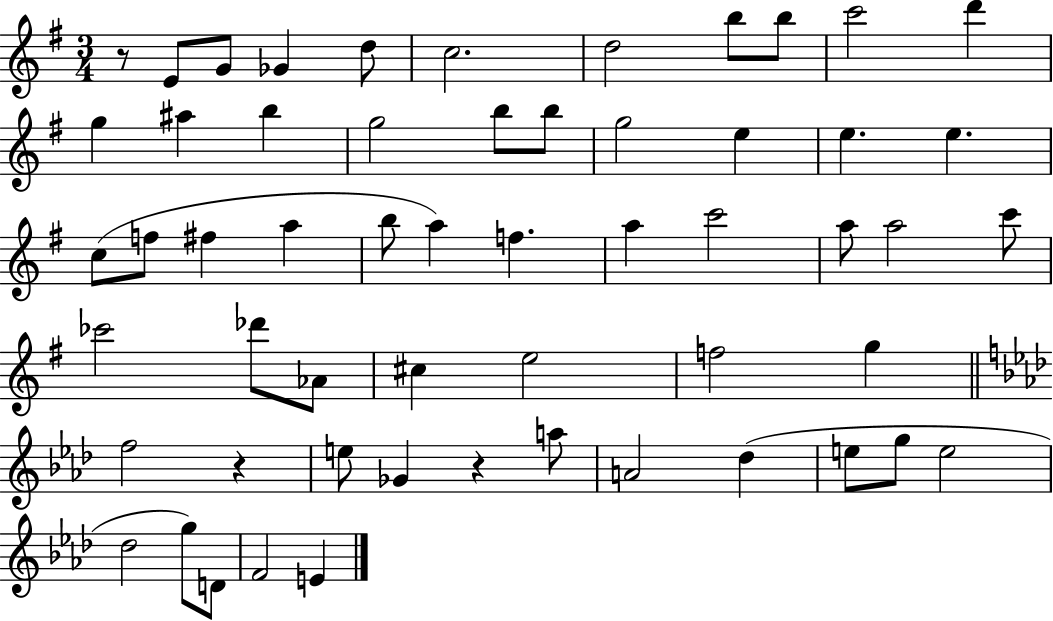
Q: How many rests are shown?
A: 3